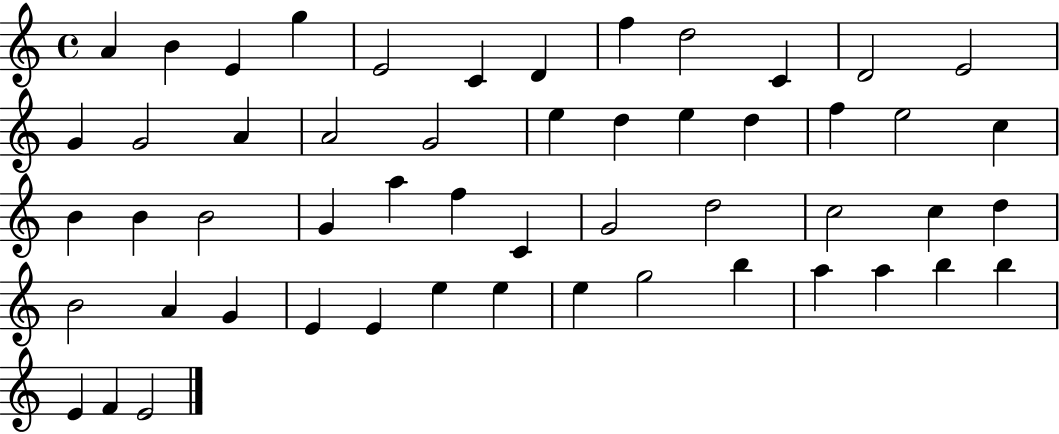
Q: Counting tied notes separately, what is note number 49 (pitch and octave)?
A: B5